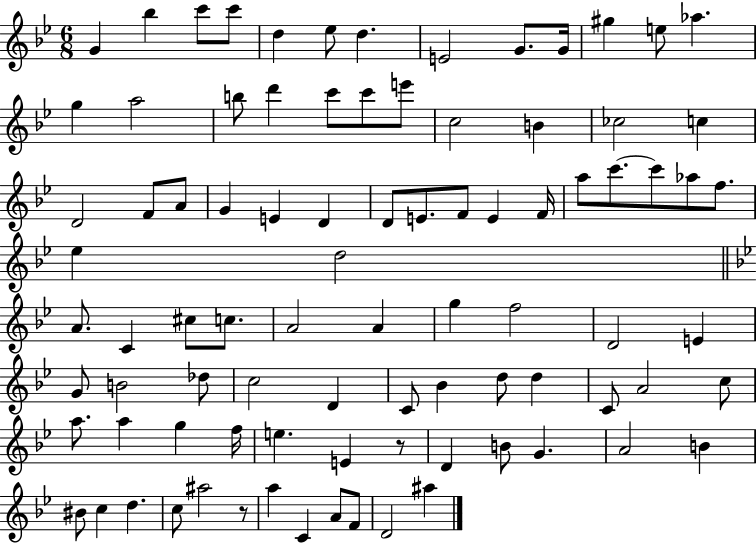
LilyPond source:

{
  \clef treble
  \numericTimeSignature
  \time 6/8
  \key bes \major
  g'4 bes''4 c'''8 c'''8 | d''4 ees''8 d''4. | e'2 g'8. g'16 | gis''4 e''8 aes''4. | \break g''4 a''2 | b''8 d'''4 c'''8 c'''8 e'''8 | c''2 b'4 | ces''2 c''4 | \break d'2 f'8 a'8 | g'4 e'4 d'4 | d'8 e'8. f'8 e'4 f'16 | a''8 c'''8.~ c'''8 aes''8 f''8. | \break ees''4 d''2 | \bar "||" \break \key g \minor a'8. c'4 cis''8 c''8. | a'2 a'4 | g''4 f''2 | d'2 e'4 | \break g'8 b'2 des''8 | c''2 d'4 | c'8 bes'4 d''8 d''4 | c'8 a'2 c''8 | \break a''8. a''4 g''4 f''16 | e''4. e'4 r8 | d'4 b'8 g'4. | a'2 b'4 | \break bis'8 c''4 d''4. | c''8 ais''2 r8 | a''4 c'4 a'8 f'8 | d'2 ais''4 | \break \bar "|."
}